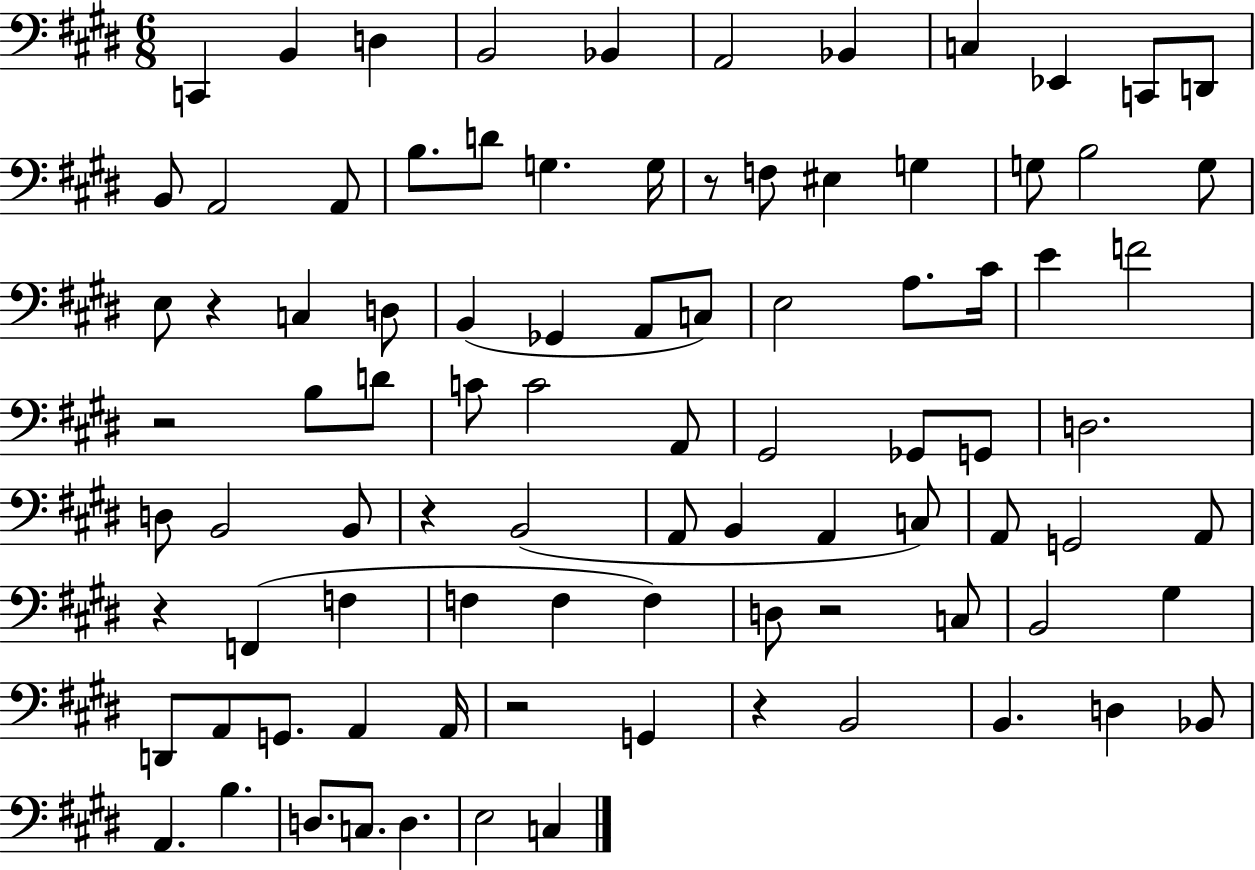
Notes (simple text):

C2/q B2/q D3/q B2/h Bb2/q A2/h Bb2/q C3/q Eb2/q C2/e D2/e B2/e A2/h A2/e B3/e. D4/e G3/q. G3/s R/e F3/e E#3/q G3/q G3/e B3/h G3/e E3/e R/q C3/q D3/e B2/q Gb2/q A2/e C3/e E3/h A3/e. C#4/s E4/q F4/h R/h B3/e D4/e C4/e C4/h A2/e G#2/h Gb2/e G2/e D3/h. D3/e B2/h B2/e R/q B2/h A2/e B2/q A2/q C3/e A2/e G2/h A2/e R/q F2/q F3/q F3/q F3/q F3/q D3/e R/h C3/e B2/h G#3/q D2/e A2/e G2/e. A2/q A2/s R/h G2/q R/q B2/h B2/q. D3/q Bb2/e A2/q. B3/q. D3/e. C3/e. D3/q. E3/h C3/q